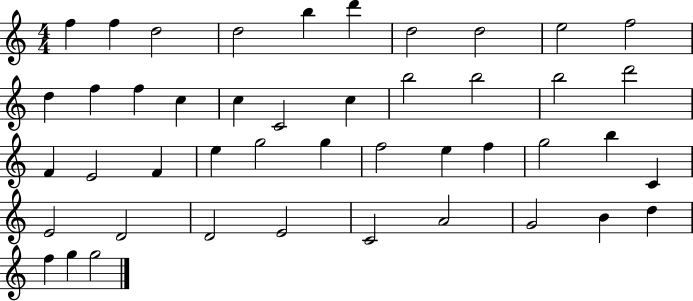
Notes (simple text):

F5/q F5/q D5/h D5/h B5/q D6/q D5/h D5/h E5/h F5/h D5/q F5/q F5/q C5/q C5/q C4/h C5/q B5/h B5/h B5/h D6/h F4/q E4/h F4/q E5/q G5/h G5/q F5/h E5/q F5/q G5/h B5/q C4/q E4/h D4/h D4/h E4/h C4/h A4/h G4/h B4/q D5/q F5/q G5/q G5/h